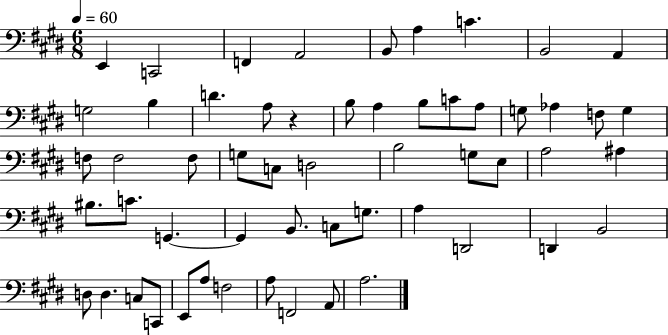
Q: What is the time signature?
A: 6/8